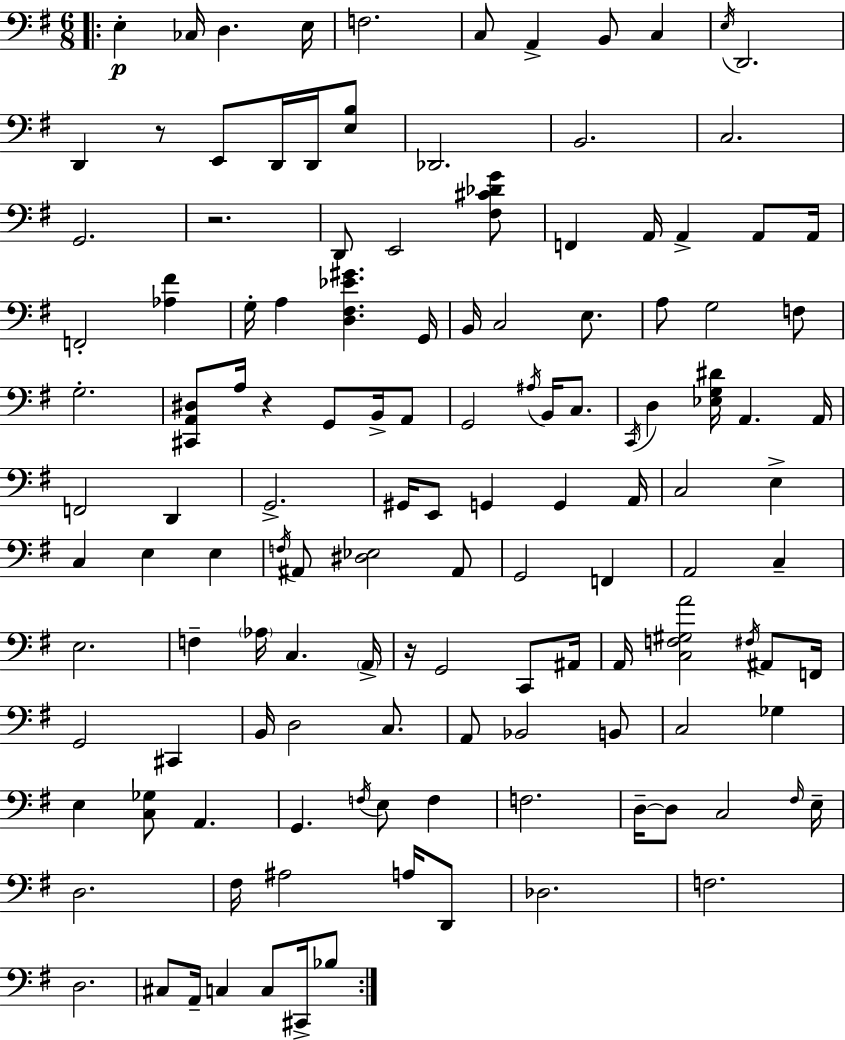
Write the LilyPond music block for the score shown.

{
  \clef bass
  \numericTimeSignature
  \time 6/8
  \key e \minor
  \repeat volta 2 { \bar ".|:" e4-.\p ces16 d4. e16 | f2. | c8 a,4-> b,8 c4 | \acciaccatura { e16 } d,2. | \break d,4 r8 e,8 d,16 d,16 <e b>8 | des,2. | b,2. | c2. | \break g,2. | r2. | d,8 e,2 <fis cis' des' g'>8 | f,4 a,16 a,4-> a,8 a,16 | \break f,2-. <aes fis'>4 | g16-. a4 <d fis ees' gis'>4. g,16 | b,16 c2 e8. | a8 g2 f8 | \break g2.-. | <cis, a, dis>8 a16 r4 g,8 b,16-> a,8 | g,2 \acciaccatura { ais16 } b,16 c8. | \acciaccatura { c,16 } d4 <ees g dis'>16 a,4. a,16 | \break f,2 d,4 | g,2.-> | gis,16 e,8 g,4 g,4 a,16 | c2 e4-> | \break c4 e4 e4 | \acciaccatura { f16 } ais,8 <dis ees>2 ais,8 | g,2 f,4 | a,2 c4-- | \break e2. | f4-- \parenthesize aes16 c4. \parenthesize a,16-> | r16 g,2 c,8 ais,16 | a,16 <c f gis a'>2 \acciaccatura { fis16 } ais,8 f,16 | \break g,2 cis,4 | b,16 d2 c8. | a,8 bes,2 b,8 | c2 ges4 | \break e4 <c ges>8 a,4. | g,4. \acciaccatura { f16 } e8 f4 | f2. | d16--~ d8 c2 \grace { fis16 } e16-- | \break d2. | fis16 ais2 a16 d,8 | des2. | f2. | \break d2. | cis8 a,16-- c4 c8 cis,16-> bes8 | }
}